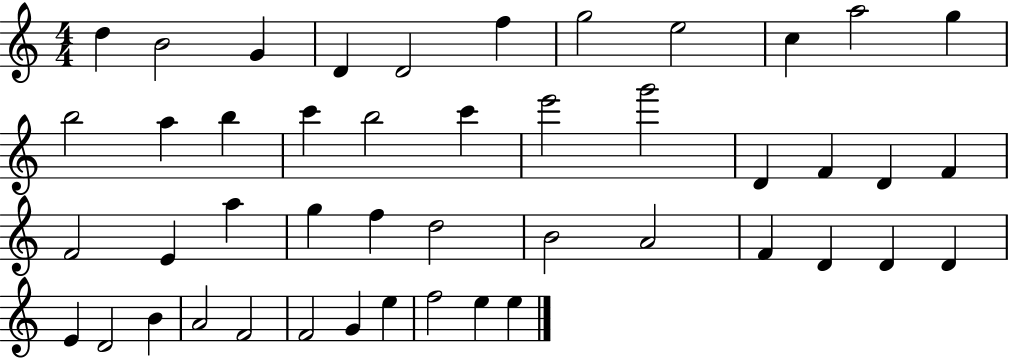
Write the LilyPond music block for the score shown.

{
  \clef treble
  \numericTimeSignature
  \time 4/4
  \key c \major
  d''4 b'2 g'4 | d'4 d'2 f''4 | g''2 e''2 | c''4 a''2 g''4 | \break b''2 a''4 b''4 | c'''4 b''2 c'''4 | e'''2 g'''2 | d'4 f'4 d'4 f'4 | \break f'2 e'4 a''4 | g''4 f''4 d''2 | b'2 a'2 | f'4 d'4 d'4 d'4 | \break e'4 d'2 b'4 | a'2 f'2 | f'2 g'4 e''4 | f''2 e''4 e''4 | \break \bar "|."
}